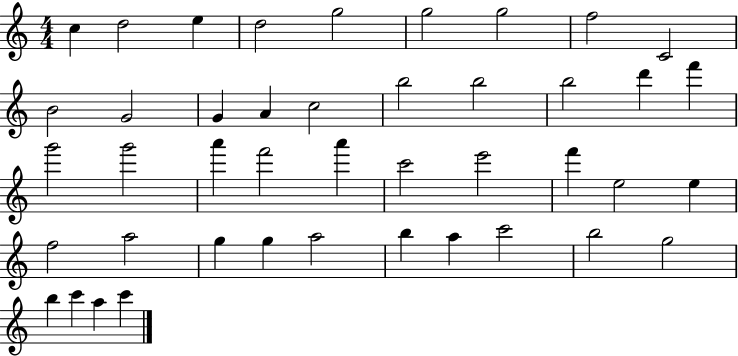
C5/q D5/h E5/q D5/h G5/h G5/h G5/h F5/h C4/h B4/h G4/h G4/q A4/q C5/h B5/h B5/h B5/h D6/q F6/q G6/h G6/h A6/q F6/h A6/q C6/h E6/h F6/q E5/h E5/q F5/h A5/h G5/q G5/q A5/h B5/q A5/q C6/h B5/h G5/h B5/q C6/q A5/q C6/q